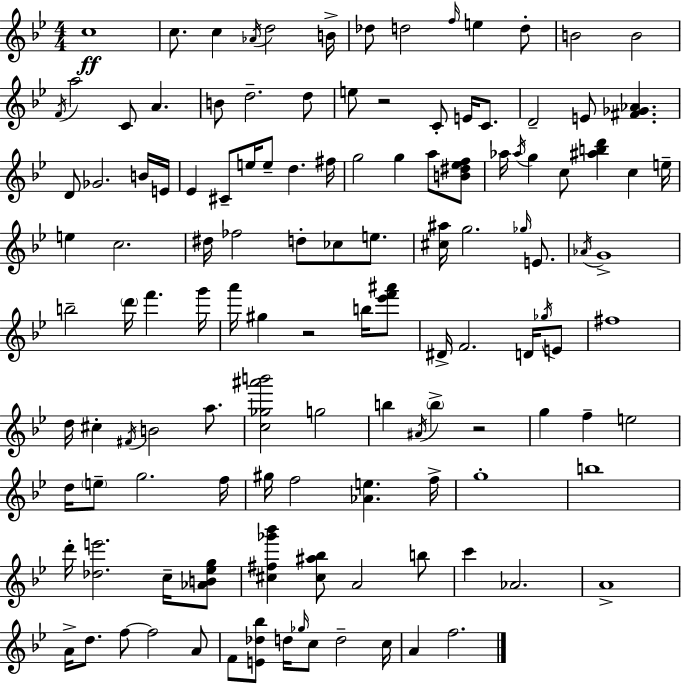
{
  \clef treble
  \numericTimeSignature
  \time 4/4
  \key bes \major
  c''1\ff | c''8. c''4 \acciaccatura { aes'16 } d''2 b'16-> | des''8 d''2 \grace { f''16 } e''4 d''8-. | b'2 b'2 | \break \acciaccatura { f'16 } a''2 c'8 a'4. | b'8 d''2.-- d''8 | e''8 r2 c'8-. e'16 c'8. | d'2-- e'8 <fis' ges' aes'>4. | \break d'8 ges'2. b'16 e'16 | ees'4 cis'8-- e''16 e''8-- d''4. fis''16 | g''2 g''4 a''8 <b' dis'' ees'' f''>8 | aes''16 \acciaccatura { aes''16 } g''4 c''8 <ais'' b'' d'''>4 c''4 e''16-- | \break e''4 c''2. | dis''16 fes''2 d''8-. ces''8 e''8. | <cis'' ais''>16 g''2. \grace { ges''16 } e'8. | \acciaccatura { aes'16 } g'1-> | \break b''2-- \parenthesize d'''16 f'''4. g'''16 | a'''16 gis''4 r2 b''16 <ees''' f''' ais'''>8 | dis'16-> f'2. d'16 \acciaccatura { ges''16 } e'8 | fis''1 | \break d''16 cis''4-. \acciaccatura { fis'16 } b'2 a''8. | <c'' ges'' ais''' b'''>2 g''2 | b''4 \acciaccatura { ais'16 } \parenthesize b''4-> r2 | g''4 f''4-- e''2 | \break d''16 \parenthesize e''8-- g''2. f''16 | gis''16 f''2 <aes' e''>4. f''16-> | g''1-. | b''1 | \break d'''16-. <des'' e'''>2. c''16-- <aes' b' ees'' g''>8 | <cis'' fis'' ges''' bes'''>4 <cis'' ais'' bes''>8 a'2 b''8 | c'''4 aes'2. | a'1-> | \break a'16-> d''8. f''8~ f''2 a'8 | f'8 <e' des'' bes''>8 d''16 \grace { ges''16 } c''8 d''2-- c''16 | a'4 f''2. | \bar "|."
}